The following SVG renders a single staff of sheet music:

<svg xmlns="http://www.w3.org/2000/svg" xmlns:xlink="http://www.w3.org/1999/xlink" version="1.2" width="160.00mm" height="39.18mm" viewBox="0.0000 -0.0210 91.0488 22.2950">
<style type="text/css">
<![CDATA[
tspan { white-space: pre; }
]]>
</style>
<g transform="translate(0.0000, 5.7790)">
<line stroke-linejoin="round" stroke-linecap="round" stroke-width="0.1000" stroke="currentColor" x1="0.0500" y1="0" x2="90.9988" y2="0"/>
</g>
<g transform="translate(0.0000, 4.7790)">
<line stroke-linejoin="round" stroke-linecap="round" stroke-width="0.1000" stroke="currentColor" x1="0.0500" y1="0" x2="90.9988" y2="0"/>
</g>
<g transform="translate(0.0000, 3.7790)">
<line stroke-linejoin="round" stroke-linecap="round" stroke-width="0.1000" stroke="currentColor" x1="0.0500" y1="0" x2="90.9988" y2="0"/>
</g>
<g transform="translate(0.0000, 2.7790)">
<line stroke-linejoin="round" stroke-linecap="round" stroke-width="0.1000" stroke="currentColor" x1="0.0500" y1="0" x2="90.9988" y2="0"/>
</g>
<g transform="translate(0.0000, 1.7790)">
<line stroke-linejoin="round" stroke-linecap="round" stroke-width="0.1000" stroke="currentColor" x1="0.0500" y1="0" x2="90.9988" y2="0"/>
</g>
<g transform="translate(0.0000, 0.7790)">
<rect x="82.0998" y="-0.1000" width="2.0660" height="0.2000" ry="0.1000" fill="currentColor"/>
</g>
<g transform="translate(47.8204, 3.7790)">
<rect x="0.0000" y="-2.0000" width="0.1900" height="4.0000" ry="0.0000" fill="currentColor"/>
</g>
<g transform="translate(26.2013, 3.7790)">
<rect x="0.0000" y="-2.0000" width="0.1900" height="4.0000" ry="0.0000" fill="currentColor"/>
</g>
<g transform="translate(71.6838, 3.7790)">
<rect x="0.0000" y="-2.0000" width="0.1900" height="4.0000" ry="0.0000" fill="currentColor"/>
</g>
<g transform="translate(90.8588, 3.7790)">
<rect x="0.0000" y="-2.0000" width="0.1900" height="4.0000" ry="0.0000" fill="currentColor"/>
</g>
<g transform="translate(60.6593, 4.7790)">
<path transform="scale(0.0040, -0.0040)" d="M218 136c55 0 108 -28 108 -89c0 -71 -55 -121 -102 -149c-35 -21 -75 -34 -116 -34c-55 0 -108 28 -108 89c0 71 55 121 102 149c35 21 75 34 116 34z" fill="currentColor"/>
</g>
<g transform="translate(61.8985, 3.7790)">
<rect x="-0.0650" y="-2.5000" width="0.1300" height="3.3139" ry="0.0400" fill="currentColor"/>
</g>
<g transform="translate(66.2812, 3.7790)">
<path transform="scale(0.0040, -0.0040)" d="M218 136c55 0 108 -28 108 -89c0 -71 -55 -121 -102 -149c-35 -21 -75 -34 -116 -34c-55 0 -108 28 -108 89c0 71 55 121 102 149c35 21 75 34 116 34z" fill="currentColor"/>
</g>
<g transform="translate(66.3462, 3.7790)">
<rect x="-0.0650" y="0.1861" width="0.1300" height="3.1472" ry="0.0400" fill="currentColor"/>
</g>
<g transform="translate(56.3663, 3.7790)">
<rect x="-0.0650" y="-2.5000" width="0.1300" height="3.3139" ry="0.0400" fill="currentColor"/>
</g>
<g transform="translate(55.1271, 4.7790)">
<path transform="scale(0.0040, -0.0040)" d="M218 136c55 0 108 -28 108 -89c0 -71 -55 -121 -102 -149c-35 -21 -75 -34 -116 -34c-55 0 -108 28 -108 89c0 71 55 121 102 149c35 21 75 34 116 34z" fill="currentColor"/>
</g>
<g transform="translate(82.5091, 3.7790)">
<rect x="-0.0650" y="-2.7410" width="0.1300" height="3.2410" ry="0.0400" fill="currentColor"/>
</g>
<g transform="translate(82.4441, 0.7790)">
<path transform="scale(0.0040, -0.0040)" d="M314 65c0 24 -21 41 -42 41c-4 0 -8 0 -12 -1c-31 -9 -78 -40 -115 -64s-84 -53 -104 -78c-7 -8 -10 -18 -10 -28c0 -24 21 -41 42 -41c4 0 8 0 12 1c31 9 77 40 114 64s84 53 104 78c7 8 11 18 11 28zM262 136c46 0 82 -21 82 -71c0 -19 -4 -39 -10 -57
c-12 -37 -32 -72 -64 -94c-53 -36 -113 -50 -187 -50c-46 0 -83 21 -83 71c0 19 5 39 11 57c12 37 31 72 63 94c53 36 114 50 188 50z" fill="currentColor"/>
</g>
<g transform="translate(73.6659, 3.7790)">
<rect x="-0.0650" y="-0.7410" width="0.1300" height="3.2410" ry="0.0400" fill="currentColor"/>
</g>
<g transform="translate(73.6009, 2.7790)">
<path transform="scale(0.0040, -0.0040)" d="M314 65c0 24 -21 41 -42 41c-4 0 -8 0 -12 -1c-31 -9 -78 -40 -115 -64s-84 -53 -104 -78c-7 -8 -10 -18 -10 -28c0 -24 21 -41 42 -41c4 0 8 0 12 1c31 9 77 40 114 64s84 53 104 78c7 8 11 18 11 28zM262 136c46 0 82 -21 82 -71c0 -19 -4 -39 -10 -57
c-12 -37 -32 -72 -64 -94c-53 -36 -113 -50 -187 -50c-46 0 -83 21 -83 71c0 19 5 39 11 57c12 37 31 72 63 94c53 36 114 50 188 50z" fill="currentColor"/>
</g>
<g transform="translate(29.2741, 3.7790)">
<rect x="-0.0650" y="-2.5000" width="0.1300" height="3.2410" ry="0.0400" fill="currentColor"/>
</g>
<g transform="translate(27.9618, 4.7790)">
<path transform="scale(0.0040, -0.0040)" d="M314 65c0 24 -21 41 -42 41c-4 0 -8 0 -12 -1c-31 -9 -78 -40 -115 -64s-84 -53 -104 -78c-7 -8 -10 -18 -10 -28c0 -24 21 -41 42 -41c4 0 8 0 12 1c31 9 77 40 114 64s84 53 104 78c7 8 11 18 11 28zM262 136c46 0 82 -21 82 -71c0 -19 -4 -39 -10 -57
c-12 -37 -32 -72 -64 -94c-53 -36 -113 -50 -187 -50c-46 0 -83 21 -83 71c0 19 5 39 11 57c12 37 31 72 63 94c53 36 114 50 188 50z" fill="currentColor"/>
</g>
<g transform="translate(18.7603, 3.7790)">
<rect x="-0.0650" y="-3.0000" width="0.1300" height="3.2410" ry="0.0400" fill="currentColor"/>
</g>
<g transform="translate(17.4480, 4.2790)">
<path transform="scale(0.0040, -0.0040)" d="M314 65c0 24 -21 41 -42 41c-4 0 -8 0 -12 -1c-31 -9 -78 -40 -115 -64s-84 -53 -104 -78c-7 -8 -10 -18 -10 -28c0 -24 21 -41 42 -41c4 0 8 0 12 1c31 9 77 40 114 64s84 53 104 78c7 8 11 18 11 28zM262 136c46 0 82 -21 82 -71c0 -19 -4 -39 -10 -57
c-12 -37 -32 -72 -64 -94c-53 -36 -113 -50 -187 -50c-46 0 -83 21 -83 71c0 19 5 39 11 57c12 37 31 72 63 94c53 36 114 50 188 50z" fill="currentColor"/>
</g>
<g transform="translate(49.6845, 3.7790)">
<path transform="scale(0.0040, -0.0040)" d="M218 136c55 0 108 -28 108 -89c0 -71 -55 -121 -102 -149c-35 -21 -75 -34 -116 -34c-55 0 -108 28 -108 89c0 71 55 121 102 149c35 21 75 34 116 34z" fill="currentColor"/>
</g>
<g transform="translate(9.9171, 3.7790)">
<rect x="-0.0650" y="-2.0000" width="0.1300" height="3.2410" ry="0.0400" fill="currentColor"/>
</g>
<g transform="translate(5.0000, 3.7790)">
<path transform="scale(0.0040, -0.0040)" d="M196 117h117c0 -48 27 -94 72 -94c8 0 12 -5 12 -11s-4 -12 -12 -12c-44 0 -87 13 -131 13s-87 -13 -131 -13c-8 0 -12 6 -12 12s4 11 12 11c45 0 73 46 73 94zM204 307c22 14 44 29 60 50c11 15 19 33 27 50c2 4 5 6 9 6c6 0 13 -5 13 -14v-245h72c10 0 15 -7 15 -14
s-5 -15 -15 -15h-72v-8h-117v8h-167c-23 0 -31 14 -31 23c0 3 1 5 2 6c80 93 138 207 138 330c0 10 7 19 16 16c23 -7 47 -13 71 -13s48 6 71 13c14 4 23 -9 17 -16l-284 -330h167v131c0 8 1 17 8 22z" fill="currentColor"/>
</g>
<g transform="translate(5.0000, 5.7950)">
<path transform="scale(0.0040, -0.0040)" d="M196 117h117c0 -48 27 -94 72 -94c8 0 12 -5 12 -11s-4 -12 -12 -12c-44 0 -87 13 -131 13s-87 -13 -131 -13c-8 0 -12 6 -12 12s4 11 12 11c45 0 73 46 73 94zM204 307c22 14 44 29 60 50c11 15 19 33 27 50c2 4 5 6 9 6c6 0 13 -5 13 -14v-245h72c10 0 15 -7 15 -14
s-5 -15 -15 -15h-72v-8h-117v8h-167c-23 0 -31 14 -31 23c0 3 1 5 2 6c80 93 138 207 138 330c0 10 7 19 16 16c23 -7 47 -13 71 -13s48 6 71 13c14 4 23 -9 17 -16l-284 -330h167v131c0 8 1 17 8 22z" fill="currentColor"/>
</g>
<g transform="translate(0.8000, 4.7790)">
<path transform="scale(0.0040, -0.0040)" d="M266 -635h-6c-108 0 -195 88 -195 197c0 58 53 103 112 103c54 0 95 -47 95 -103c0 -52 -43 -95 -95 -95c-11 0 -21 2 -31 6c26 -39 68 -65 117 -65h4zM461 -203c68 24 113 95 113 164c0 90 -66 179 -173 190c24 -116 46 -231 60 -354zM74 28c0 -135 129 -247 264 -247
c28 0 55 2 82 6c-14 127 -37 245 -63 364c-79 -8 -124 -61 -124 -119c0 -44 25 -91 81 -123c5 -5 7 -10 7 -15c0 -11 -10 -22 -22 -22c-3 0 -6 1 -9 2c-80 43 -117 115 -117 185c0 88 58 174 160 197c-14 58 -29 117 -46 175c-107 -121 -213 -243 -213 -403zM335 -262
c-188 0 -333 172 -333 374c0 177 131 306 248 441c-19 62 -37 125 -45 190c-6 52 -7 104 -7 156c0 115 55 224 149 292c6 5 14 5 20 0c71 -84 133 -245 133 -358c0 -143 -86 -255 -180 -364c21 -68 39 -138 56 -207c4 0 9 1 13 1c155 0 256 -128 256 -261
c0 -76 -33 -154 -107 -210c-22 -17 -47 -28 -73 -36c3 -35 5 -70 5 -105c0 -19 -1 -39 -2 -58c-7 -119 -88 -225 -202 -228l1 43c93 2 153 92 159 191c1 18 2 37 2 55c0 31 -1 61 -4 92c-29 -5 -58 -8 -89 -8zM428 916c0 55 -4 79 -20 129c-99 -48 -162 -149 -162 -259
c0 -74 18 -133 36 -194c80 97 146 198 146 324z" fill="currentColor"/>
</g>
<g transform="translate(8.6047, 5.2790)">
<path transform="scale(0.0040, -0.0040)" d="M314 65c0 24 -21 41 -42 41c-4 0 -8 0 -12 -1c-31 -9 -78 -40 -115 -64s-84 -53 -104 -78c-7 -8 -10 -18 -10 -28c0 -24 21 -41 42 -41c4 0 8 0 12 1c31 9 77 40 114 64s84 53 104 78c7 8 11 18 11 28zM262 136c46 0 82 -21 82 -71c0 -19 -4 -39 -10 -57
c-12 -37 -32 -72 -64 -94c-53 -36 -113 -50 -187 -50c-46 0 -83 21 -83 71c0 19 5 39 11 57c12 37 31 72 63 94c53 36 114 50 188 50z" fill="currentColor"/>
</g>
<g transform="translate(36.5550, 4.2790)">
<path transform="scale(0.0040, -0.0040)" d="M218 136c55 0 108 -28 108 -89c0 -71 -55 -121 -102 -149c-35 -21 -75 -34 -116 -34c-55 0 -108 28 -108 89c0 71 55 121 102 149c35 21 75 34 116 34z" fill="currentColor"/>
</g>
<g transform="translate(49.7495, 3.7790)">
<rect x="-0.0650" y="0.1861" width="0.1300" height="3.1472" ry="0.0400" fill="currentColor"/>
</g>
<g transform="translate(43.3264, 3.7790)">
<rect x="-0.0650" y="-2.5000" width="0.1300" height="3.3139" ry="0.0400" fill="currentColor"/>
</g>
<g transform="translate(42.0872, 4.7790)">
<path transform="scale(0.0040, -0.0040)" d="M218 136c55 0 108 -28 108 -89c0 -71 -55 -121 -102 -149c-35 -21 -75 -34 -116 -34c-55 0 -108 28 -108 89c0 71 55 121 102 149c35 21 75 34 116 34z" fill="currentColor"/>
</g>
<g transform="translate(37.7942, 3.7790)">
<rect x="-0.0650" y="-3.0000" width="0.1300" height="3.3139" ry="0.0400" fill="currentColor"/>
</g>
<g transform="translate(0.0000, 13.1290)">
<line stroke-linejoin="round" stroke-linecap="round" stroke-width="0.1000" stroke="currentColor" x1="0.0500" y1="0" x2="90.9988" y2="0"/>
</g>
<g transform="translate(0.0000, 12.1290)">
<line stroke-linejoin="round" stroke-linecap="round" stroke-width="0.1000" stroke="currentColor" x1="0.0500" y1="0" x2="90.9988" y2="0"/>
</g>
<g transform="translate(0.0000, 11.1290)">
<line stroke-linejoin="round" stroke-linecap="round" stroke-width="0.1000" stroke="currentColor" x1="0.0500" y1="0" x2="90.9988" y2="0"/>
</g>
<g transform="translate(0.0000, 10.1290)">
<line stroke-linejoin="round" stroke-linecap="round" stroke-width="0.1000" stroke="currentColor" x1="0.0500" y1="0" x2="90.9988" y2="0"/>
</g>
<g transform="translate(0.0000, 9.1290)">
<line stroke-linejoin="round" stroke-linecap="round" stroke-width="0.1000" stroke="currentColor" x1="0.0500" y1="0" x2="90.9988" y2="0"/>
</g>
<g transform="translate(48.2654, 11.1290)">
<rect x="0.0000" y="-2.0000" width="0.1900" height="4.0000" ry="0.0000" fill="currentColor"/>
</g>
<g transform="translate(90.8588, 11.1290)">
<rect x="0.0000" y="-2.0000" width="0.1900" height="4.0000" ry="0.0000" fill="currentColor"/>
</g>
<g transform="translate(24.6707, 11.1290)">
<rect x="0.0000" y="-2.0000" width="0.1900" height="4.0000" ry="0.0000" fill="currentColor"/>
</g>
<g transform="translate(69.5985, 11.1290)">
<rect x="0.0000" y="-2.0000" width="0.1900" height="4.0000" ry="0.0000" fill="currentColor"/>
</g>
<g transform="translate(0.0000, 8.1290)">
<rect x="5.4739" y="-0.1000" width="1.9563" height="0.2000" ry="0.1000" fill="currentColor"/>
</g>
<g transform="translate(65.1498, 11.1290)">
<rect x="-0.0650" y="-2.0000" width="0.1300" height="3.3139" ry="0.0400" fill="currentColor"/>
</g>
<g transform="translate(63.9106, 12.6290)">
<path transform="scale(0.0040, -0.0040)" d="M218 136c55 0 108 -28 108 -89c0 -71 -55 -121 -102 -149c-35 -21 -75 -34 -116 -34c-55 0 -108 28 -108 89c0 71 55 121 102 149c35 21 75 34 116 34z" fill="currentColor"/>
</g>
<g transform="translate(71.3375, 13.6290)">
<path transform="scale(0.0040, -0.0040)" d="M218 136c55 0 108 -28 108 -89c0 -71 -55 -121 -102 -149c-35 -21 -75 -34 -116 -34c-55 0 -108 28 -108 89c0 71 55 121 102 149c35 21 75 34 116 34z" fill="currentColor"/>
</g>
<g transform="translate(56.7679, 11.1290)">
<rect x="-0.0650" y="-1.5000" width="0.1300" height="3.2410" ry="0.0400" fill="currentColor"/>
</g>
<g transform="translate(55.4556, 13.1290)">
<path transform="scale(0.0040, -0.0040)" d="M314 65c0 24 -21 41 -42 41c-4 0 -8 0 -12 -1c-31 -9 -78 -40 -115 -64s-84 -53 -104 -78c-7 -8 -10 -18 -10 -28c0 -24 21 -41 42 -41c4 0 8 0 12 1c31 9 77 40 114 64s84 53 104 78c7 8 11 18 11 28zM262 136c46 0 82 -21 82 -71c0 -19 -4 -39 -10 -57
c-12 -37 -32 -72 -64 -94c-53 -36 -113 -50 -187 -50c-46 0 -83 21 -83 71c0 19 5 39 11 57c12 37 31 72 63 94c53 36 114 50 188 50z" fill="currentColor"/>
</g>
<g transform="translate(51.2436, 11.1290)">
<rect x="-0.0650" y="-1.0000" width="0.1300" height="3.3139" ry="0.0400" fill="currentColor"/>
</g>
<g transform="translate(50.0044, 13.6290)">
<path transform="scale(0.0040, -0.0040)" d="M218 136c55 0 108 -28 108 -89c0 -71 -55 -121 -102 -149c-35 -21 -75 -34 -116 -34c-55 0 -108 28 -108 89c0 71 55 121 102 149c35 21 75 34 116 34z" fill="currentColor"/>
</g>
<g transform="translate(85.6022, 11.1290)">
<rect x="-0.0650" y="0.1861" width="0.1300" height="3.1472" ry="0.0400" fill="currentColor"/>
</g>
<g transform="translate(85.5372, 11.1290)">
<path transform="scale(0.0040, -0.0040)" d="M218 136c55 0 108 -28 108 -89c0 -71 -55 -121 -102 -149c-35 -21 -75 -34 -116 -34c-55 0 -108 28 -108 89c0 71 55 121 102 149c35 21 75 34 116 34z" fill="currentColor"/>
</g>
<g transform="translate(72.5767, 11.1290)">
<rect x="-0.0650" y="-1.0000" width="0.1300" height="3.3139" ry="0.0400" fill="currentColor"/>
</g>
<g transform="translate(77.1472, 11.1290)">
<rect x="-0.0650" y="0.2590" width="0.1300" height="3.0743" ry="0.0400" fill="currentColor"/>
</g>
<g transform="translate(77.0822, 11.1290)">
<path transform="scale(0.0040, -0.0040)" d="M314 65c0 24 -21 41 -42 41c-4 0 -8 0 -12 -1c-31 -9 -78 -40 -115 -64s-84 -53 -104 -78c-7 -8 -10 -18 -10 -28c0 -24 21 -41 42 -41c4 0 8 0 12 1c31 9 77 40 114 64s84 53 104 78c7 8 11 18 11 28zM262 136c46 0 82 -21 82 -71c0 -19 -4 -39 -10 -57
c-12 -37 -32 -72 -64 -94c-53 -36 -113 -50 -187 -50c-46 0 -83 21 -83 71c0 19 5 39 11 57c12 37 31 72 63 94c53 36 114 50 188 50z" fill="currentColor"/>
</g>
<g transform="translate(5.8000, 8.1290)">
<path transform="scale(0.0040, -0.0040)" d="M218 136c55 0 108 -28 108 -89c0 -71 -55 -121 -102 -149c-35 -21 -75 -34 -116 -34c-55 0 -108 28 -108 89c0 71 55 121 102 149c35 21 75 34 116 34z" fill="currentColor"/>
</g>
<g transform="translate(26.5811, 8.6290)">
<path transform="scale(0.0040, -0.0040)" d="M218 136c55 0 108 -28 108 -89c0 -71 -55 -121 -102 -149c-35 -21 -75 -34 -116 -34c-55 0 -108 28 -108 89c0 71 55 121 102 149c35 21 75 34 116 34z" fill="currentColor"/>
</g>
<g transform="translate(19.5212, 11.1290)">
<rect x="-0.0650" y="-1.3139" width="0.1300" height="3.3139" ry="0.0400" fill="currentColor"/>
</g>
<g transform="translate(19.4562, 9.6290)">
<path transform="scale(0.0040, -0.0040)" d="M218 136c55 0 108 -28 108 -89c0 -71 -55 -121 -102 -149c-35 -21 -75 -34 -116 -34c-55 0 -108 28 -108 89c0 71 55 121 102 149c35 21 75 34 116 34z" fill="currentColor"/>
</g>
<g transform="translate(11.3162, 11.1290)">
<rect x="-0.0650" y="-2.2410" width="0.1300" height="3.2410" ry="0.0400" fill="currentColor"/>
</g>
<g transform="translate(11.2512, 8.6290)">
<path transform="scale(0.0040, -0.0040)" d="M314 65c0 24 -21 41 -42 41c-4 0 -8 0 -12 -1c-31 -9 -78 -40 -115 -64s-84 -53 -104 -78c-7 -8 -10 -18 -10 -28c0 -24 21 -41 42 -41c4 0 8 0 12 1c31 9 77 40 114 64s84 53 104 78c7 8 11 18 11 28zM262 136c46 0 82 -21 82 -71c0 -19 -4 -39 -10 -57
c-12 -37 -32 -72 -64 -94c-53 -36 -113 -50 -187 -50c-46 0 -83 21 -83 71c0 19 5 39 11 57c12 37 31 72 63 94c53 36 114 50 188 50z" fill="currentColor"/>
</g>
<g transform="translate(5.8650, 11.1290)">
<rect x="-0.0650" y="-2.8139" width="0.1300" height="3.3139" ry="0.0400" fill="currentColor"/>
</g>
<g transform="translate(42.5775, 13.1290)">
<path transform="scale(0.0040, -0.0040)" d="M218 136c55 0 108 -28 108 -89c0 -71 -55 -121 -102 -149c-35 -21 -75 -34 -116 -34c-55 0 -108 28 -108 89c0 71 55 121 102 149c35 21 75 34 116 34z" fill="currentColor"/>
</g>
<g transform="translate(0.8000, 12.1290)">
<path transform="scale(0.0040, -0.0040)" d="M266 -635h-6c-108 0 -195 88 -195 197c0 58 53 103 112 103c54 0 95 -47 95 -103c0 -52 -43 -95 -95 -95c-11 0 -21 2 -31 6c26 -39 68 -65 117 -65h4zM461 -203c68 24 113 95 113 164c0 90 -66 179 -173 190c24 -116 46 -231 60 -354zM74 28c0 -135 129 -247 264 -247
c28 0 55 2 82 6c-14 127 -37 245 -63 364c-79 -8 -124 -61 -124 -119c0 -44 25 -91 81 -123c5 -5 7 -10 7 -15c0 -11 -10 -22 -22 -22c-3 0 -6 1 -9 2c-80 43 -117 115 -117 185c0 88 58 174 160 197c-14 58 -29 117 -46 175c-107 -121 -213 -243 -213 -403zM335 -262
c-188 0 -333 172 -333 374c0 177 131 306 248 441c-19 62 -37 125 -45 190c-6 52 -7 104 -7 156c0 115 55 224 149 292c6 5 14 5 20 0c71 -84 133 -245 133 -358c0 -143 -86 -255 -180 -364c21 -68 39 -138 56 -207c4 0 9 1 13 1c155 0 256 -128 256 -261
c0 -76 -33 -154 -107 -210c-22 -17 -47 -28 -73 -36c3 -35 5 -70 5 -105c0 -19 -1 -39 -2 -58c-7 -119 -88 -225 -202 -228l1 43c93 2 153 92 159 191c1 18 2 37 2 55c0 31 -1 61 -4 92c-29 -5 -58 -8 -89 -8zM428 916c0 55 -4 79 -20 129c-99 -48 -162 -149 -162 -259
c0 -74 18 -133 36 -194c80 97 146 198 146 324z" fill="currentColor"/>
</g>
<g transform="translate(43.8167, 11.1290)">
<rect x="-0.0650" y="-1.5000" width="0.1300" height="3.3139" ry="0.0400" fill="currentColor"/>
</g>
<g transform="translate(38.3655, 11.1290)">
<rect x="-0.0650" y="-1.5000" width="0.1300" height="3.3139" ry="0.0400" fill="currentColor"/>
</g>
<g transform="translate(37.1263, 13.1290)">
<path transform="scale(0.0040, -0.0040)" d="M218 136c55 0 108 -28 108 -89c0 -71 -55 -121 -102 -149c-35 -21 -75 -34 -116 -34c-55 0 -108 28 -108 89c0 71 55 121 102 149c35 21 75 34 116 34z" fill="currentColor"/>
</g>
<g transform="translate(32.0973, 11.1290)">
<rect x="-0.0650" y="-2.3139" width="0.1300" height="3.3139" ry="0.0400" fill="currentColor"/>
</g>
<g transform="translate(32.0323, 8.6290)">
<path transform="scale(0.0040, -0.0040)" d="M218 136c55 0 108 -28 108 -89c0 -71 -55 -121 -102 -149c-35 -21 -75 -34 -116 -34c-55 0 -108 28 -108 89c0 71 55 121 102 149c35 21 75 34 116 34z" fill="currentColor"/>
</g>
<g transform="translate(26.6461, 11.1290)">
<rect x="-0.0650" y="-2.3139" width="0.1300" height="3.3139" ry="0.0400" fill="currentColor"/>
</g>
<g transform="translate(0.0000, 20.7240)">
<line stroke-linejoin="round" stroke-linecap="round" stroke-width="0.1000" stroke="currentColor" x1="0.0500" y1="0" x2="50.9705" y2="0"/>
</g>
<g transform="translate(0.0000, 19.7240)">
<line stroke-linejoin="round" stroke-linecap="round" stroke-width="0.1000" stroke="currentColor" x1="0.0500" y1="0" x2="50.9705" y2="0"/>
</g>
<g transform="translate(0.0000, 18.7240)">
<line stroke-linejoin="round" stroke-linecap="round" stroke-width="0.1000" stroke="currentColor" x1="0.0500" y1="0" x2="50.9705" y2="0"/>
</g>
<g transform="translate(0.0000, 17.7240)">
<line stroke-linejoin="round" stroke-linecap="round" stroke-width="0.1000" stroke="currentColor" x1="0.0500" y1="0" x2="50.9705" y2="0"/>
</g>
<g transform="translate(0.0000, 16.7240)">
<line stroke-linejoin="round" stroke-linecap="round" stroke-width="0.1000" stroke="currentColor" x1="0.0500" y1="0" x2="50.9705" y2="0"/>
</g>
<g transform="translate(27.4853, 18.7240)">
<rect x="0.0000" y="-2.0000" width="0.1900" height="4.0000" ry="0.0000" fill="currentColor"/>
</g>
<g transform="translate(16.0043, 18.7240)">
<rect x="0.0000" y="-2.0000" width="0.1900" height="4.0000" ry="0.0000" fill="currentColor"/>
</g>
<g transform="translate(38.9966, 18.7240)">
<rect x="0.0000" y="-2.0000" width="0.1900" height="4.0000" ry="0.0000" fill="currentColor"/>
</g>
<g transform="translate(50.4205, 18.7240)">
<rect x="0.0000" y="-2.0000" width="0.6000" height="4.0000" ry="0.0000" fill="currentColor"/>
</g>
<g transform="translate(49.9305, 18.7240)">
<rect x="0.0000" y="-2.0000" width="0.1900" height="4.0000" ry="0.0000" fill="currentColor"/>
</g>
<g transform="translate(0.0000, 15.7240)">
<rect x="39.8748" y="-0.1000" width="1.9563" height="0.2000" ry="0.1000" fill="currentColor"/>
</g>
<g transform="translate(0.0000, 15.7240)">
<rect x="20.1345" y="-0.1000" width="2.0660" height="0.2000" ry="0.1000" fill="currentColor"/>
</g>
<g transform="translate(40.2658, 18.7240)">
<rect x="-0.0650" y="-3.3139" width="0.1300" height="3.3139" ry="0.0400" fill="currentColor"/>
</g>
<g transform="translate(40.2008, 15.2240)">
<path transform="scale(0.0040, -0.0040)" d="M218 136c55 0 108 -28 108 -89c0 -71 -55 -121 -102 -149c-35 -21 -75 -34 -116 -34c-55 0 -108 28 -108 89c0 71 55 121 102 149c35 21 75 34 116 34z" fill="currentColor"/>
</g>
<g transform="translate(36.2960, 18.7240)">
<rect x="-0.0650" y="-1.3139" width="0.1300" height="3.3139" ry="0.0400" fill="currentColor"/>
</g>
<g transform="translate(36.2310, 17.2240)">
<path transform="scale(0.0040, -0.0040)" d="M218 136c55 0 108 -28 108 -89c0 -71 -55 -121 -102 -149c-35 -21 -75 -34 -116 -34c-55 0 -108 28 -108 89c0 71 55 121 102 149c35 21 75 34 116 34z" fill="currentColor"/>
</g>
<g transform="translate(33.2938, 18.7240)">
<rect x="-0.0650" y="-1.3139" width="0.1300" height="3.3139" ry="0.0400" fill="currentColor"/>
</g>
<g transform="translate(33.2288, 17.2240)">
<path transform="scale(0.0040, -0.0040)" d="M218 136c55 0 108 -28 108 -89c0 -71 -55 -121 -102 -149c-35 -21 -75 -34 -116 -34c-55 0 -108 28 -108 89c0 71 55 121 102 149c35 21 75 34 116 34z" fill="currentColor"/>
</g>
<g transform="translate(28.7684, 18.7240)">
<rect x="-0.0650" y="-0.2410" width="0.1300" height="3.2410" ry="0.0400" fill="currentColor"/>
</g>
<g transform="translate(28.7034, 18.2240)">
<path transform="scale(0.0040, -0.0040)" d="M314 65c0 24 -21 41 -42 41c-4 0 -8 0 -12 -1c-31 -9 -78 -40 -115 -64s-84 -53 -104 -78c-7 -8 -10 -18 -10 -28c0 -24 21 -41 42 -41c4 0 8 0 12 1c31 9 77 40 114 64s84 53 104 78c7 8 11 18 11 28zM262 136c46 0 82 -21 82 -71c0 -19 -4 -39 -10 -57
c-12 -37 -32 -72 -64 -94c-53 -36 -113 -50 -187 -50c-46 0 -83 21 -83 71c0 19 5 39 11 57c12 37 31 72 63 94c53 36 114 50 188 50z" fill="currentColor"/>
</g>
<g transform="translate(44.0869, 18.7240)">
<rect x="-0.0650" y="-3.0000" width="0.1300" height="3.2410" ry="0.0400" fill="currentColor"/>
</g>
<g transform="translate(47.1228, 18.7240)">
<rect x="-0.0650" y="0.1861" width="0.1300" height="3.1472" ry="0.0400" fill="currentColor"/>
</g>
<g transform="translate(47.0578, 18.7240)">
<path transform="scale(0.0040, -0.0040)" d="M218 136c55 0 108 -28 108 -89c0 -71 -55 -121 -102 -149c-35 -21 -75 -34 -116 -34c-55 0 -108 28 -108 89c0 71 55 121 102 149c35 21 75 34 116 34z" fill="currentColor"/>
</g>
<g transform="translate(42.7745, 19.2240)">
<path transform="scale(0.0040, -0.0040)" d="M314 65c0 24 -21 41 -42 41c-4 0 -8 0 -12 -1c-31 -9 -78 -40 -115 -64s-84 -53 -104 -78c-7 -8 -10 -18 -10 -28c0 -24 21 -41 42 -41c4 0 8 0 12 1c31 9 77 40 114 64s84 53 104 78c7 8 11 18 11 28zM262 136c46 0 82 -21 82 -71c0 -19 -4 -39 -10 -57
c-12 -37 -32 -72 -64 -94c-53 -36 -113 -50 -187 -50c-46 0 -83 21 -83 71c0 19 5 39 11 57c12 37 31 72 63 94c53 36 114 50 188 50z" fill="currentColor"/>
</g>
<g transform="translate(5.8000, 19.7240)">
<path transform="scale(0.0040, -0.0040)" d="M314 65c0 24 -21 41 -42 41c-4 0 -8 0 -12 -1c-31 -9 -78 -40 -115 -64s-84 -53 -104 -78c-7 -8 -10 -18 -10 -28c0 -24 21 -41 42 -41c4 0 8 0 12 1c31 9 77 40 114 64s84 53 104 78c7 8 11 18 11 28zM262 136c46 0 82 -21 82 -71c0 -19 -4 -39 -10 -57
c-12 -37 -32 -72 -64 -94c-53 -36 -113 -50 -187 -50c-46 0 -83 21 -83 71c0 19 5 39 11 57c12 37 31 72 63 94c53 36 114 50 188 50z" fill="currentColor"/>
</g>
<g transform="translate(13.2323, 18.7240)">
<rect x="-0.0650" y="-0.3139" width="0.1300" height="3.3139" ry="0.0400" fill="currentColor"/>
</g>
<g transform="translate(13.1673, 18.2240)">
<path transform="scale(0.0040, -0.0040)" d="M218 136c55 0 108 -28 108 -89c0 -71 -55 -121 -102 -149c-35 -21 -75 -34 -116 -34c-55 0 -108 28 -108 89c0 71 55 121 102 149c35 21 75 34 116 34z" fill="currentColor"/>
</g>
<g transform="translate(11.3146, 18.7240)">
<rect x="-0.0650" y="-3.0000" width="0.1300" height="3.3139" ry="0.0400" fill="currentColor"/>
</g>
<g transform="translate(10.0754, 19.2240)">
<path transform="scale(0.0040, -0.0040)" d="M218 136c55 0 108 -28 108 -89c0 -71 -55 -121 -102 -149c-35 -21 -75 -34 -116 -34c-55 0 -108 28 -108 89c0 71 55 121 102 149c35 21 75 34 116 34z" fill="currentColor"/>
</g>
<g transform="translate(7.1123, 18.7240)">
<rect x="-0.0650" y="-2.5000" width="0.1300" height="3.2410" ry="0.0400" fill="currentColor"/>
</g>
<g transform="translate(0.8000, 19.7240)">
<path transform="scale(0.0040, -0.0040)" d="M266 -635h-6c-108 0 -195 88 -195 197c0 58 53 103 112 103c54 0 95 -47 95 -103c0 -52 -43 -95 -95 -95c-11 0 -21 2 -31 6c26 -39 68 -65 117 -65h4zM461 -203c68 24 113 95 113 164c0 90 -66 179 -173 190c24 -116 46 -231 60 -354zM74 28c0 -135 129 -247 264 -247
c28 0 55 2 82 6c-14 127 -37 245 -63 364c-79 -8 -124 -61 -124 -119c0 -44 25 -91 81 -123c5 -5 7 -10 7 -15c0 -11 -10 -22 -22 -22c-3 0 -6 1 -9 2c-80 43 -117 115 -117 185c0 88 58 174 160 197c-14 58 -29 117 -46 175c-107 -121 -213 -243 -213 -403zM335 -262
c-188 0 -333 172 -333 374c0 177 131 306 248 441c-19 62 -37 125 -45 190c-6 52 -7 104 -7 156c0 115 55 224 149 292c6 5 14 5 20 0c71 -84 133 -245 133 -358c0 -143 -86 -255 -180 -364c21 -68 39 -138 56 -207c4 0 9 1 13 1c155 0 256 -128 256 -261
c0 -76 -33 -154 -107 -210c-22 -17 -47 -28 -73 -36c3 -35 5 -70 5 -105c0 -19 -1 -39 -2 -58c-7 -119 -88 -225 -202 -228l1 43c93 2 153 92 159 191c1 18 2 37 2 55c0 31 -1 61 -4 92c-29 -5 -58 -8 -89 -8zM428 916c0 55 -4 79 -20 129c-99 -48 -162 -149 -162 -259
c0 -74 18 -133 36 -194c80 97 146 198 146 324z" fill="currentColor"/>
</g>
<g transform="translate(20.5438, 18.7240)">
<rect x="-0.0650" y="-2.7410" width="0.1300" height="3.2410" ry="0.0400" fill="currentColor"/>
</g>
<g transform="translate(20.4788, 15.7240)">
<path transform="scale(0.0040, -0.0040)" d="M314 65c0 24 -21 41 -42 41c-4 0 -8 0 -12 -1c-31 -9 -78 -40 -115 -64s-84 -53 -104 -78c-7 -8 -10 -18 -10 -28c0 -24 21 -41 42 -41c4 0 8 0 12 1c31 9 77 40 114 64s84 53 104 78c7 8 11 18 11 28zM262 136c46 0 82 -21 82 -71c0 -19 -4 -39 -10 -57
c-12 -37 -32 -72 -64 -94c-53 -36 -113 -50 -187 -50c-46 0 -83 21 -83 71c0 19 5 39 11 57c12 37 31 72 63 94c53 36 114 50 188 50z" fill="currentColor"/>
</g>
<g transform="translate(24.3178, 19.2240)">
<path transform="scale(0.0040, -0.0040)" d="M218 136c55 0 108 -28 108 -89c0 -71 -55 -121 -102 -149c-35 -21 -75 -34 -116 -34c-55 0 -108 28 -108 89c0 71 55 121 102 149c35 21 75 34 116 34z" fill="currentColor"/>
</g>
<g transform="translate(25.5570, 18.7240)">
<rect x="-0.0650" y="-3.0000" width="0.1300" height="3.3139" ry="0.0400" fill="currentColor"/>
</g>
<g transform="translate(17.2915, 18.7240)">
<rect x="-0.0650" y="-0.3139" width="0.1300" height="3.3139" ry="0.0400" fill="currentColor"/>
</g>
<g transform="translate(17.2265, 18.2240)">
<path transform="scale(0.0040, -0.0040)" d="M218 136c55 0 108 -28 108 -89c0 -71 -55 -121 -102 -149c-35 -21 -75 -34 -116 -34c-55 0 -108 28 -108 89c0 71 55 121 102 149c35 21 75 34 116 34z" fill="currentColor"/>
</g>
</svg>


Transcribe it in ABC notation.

X:1
T:
M:4/4
L:1/8
K:C
F4 A4 | G4 A2 G2 | B2 G2 G2 B2 | d4 a4 |
a2 g4 e2 | g2 g2 E2 E2 | D2 E4 F2 | D2 B4 B2 |
G4 A2 c2 | c2 a4 A2 | c4 e2 e2 | b2 A4 B2 |]